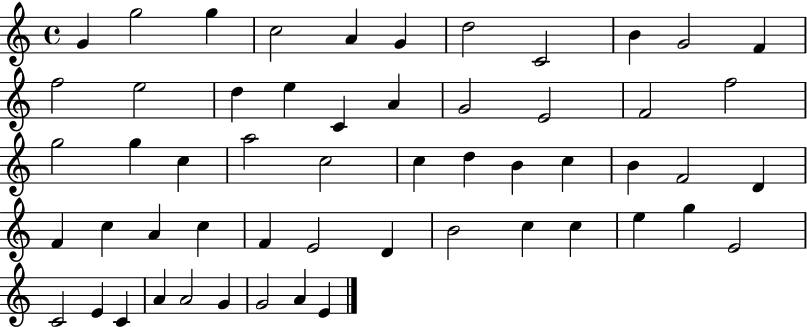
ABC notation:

X:1
T:
M:C
L:1/8
K:C
G2 g4 g2 | c4 A2 G2 | d4 C4 | B2 G4 F2 |
f4 e4 | d2 e2 C2 A2 | G4 E4 | F4 f4 |
g4 g2 c2 | a4 c4 | c2 d2 B2 c2 | B2 F4 D2 |
F2 c2 A2 c2 | F2 E4 D2 | B4 c2 c2 | e2 g2 E4 |
C4 E2 C2 | A2 A4 G2 | G4 A2 E2 |]